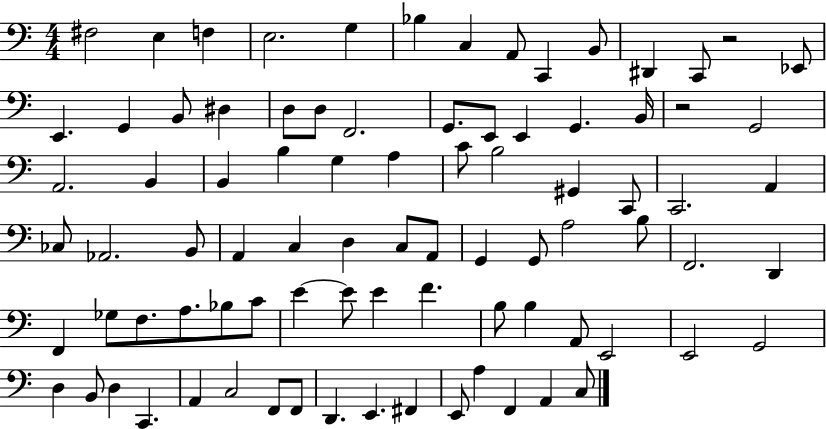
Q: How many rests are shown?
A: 2